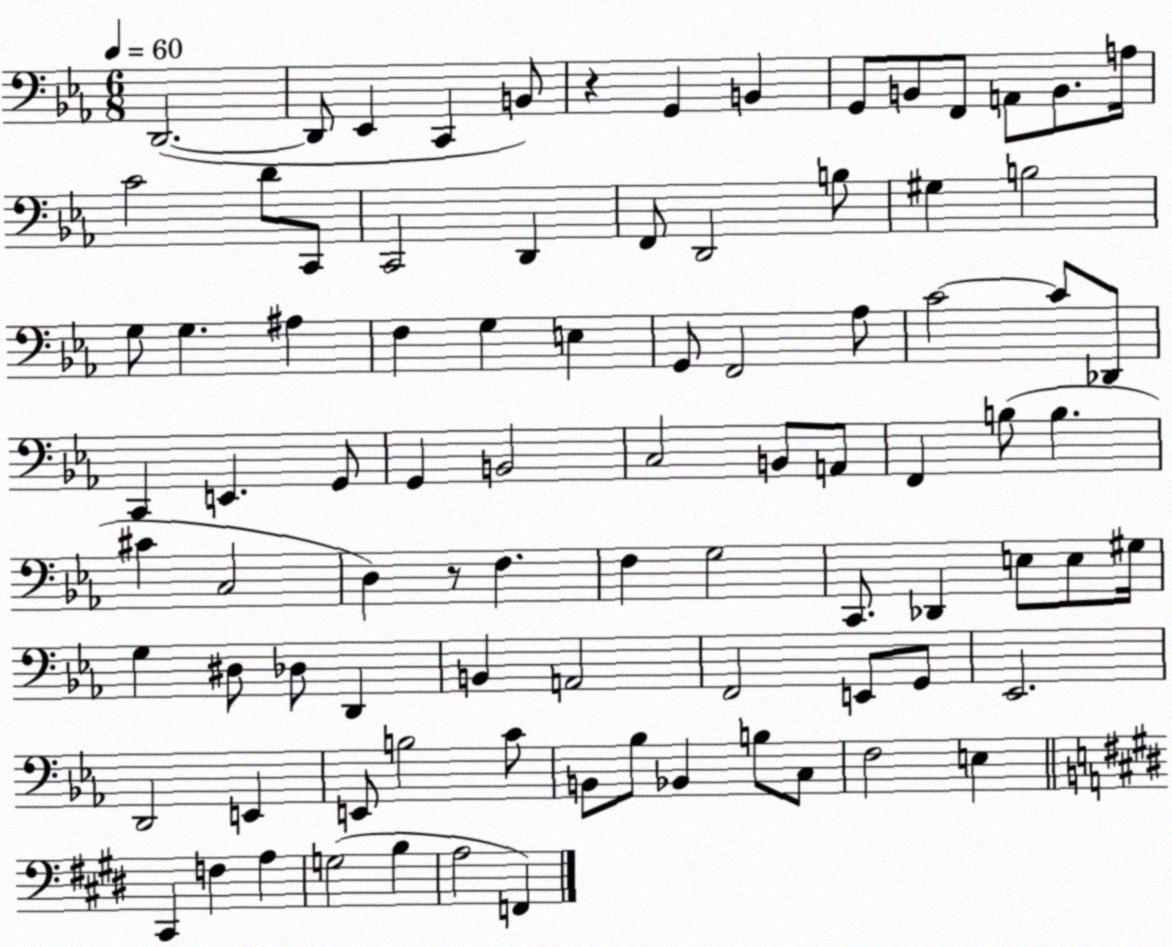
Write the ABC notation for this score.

X:1
T:
M:6/8
L:1/8
Q:1/4=60
K:Eb clef=bass
(D,,6- | D,, E,,2 C,,2 =B,,) | z2 G,,2 =B,,2 | G,, =B,, F,, =A,, =B,,3/2 =A,/2 |
C4 D C,, | C,,4 D,,2 | F,, D,,4 =B, | ^G,2 =B,4 |
G, G,3 ^A,2 | F,2 G,2 =E,2 | G,, F,,4 A, | C4- C _D,, |
C,,2 =E,,3 G,, | G,,2 =B,,4 | C,4 =B,, =A,, | F,,2 (=B, =B,3 |
^C2 =C,4 | D,2) z F,3 | F,2 G,4 | C,,3/2 _D,,2 =E, =E, ^G,/2 |
G,2 ^D, _D, =D,,2 | =B,,2 =A,,4 | F,,4 =E,, G,, | E,,6 |
D,,4 =E,,2 | =E,, =B,4 C | =B,, _B, _B,,2 =B, C, | F,4 =E,2 ||
K:E clef=bass
C,,2 =F,2 A,2 | (=G,4 B,2 | A,4 =F,,2) |]